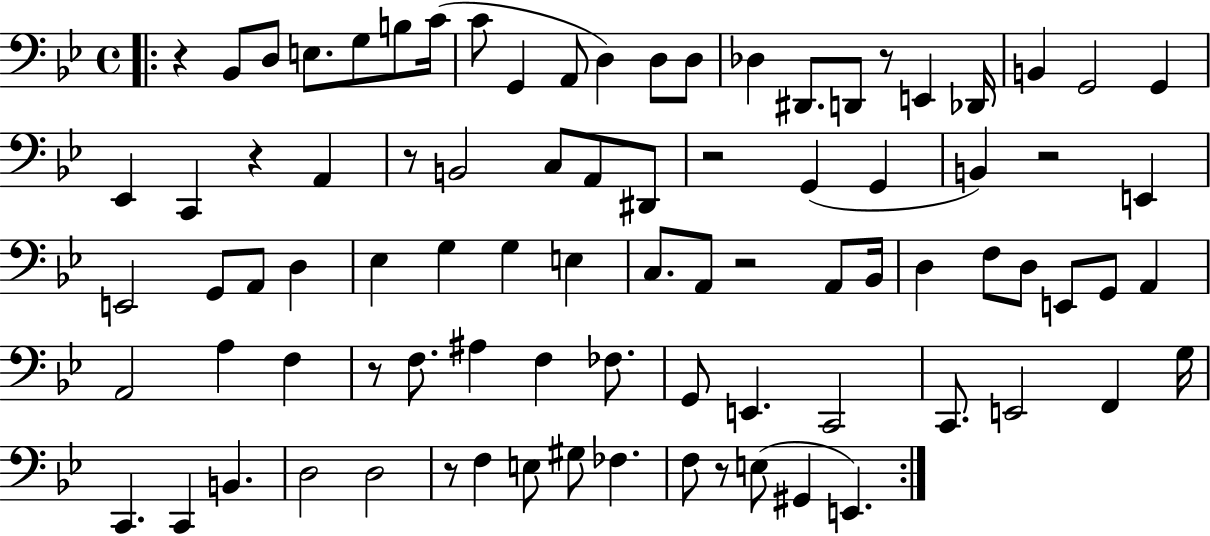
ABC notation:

X:1
T:
M:C
L:1/8
K:Bb clef=bass
|: z2 B,, D, =E,3/2 G, =B, (C/2 | C G,,2 A,, D,2) D, D, | _D,2 ^D,,3/2 =D,, z =E,,2 _D,,/2 | =B,,2 G,,4 G,,2 |
E,,2 C,,2 z2 A,,2 | z =B,,4 C, A,, ^D,, | z4 (G,,2 G,,2 | =B,,2) z4 =E,,2 |
=E,,4 G,, A,, D,2 | E,2 G,2 G,2 =E,2 | C,3/2 A,, z4 A,, B,,/2 | D,2 F, D, =E,, G,, A,,2 |
A,,4 A,2 F,2 | z F,3/2 ^A,2 F,2 _F,3/2 | G,, =E,,3 C,,4 | C,,3/2 =E,,4 F,,2 G,/2 |
C,,3 C,,2 =B,,3 | D,4 D,4 | z F,2 =E, ^G, _F,3 | F, z (=E, ^G,,2 =E,,3) :|